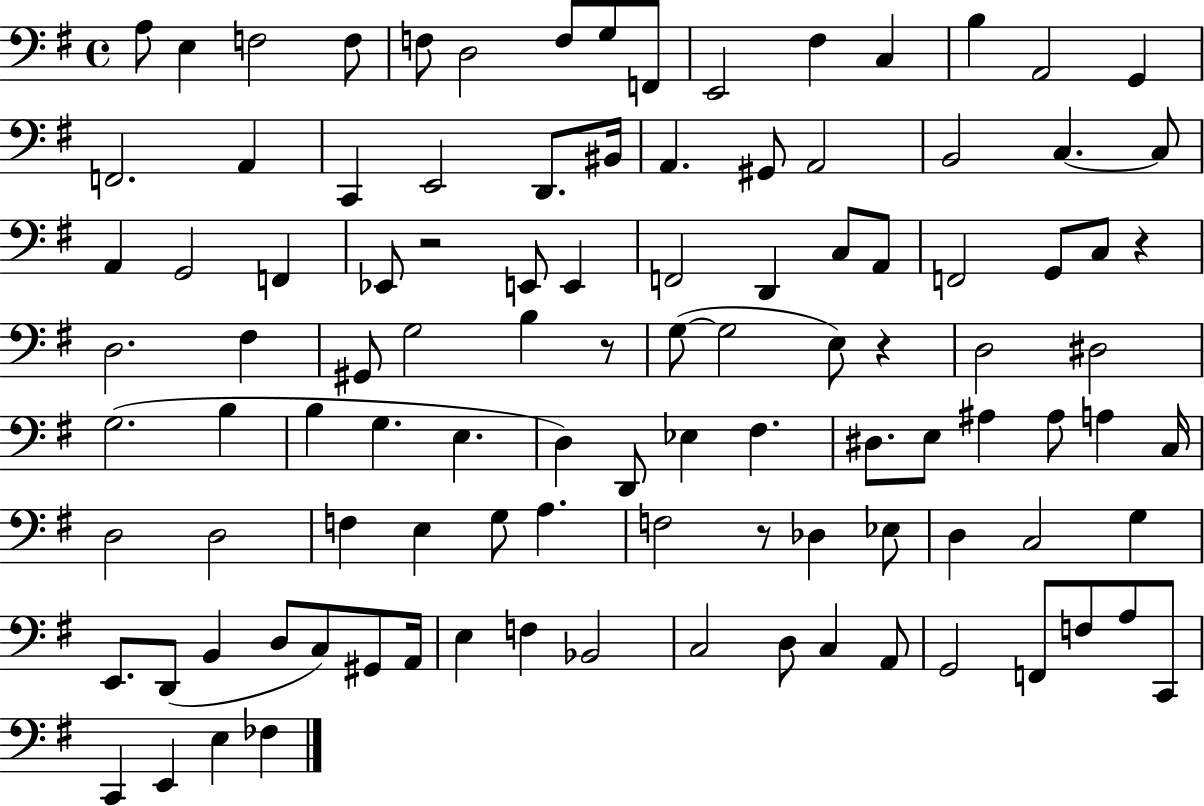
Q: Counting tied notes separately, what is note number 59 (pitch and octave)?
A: F#3